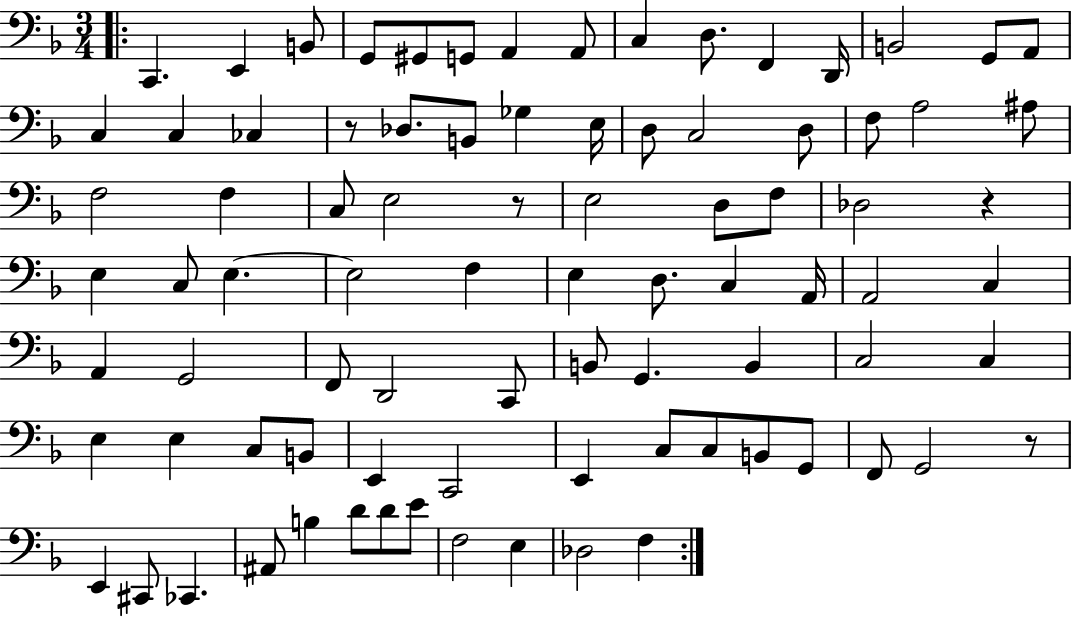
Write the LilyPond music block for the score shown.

{
  \clef bass
  \numericTimeSignature
  \time 3/4
  \key f \major
  \repeat volta 2 { \bar ".|:" c,4. e,4 b,8 | g,8 gis,8 g,8 a,4 a,8 | c4 d8. f,4 d,16 | b,2 g,8 a,8 | \break c4 c4 ces4 | r8 des8. b,8 ges4 e16 | d8 c2 d8 | f8 a2 ais8 | \break f2 f4 | c8 e2 r8 | e2 d8 f8 | des2 r4 | \break e4 c8 e4.~ | e2 f4 | e4 d8. c4 a,16 | a,2 c4 | \break a,4 g,2 | f,8 d,2 c,8 | b,8 g,4. b,4 | c2 c4 | \break e4 e4 c8 b,8 | e,4 c,2 | e,4 c8 c8 b,8 g,8 | f,8 g,2 r8 | \break e,4 cis,8 ces,4. | ais,8 b4 d'8 d'8 e'8 | f2 e4 | des2 f4 | \break }
}